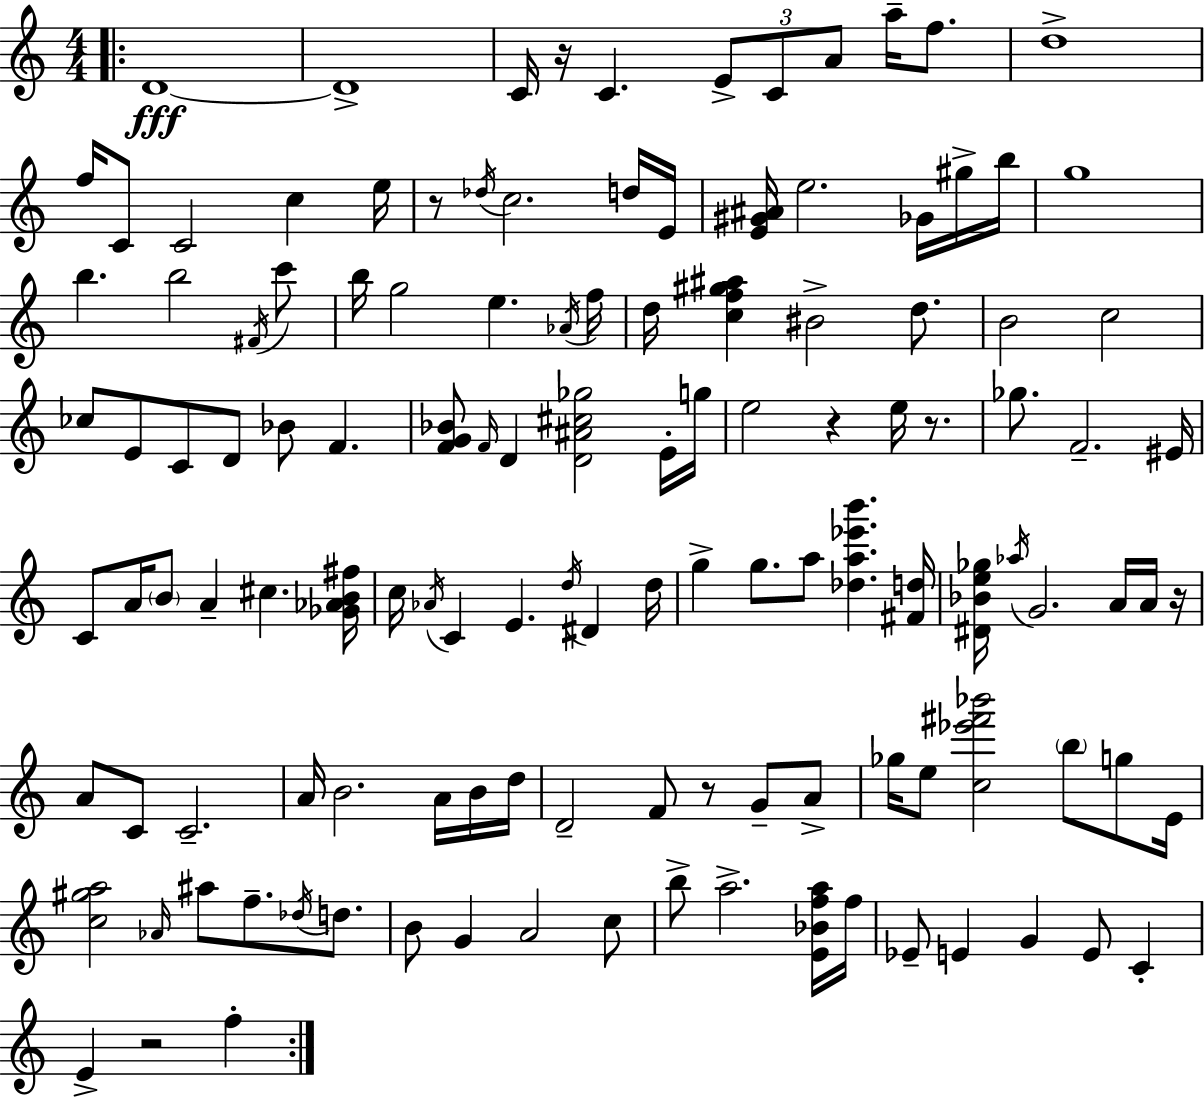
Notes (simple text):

D4/w D4/w C4/s R/s C4/q. 3(E4/e C4/e A4/e) A5/s F5/e. D5/w F5/s C4/e C4/h C5/q E5/s R/e {Db5/s} C5/h. D5/s E4/s [E4,G#4,A#4]/s E5/h. Gb4/s G#5/s B5/s G5/w B5/q. B5/h {F#4/s} C6/e B5/s G5/h E5/q. {Ab4/s} F5/s D5/s [C5,F5,G#5,A#5]/q B#4/h D5/e. B4/h C5/h Cb5/e E4/e C4/e D4/e Bb4/e F4/q. [F4,G4,Bb4]/e {F4/s} D4/q [D4,A#4,C#5,Gb5]/h E4/s G5/s E5/h R/q E5/s R/e. Gb5/e. F4/h. E#4/s C4/e A4/s B4/e A4/q C#5/q. [Gb4,Ab4,B4,F#5]/s C5/s {Ab4/s} C4/q E4/q. {D5/s} D#4/q D5/s G5/q G5/e. A5/e [Db5,A5,Eb6,B6]/q. [F#4,D5]/s [D#4,Bb4,E5,Gb5]/s {Ab5/s} G4/h. A4/s A4/s R/s A4/e C4/e C4/h. A4/s B4/h. A4/s B4/s D5/s D4/h F4/e R/e G4/e A4/e Gb5/s E5/e [C5,Eb6,F#6,Bb6]/h B5/e G5/e E4/s [C5,G#5,A5]/h {Ab4/s} A#5/e F5/e. {Db5/s} D5/e. B4/e G4/q A4/h C5/e B5/e A5/h. [E4,Bb4,F5,A5]/s F5/s Eb4/e E4/q G4/q E4/e C4/q E4/q R/h F5/q